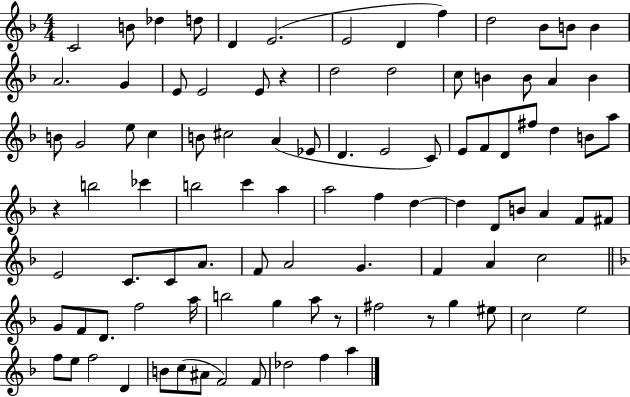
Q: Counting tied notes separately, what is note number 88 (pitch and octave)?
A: F4